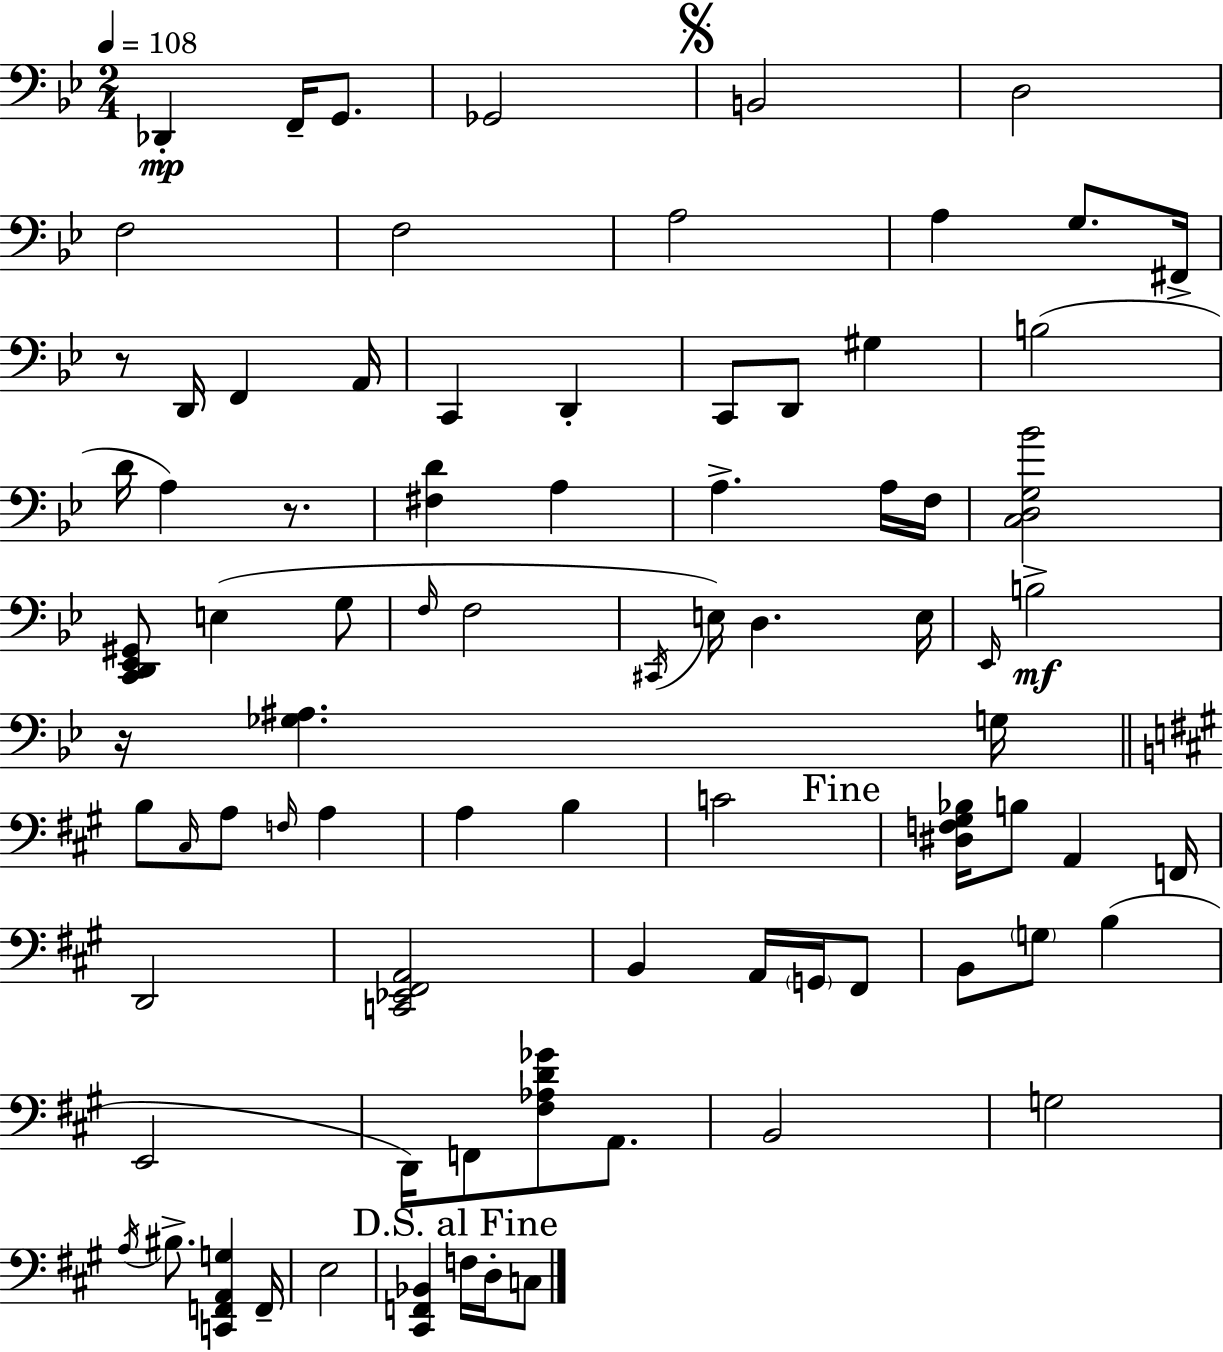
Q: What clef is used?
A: bass